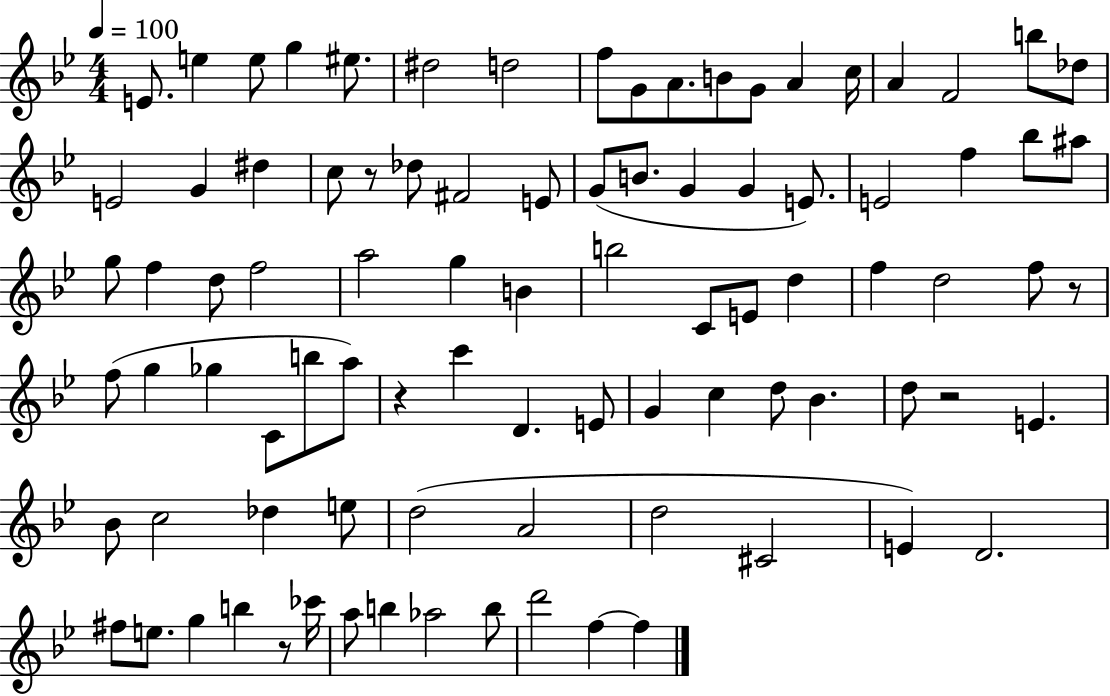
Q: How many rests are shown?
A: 5